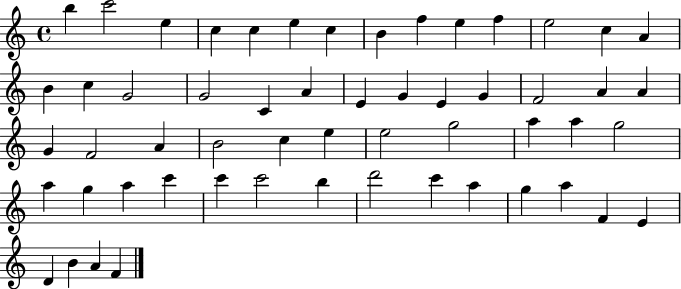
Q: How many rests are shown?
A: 0